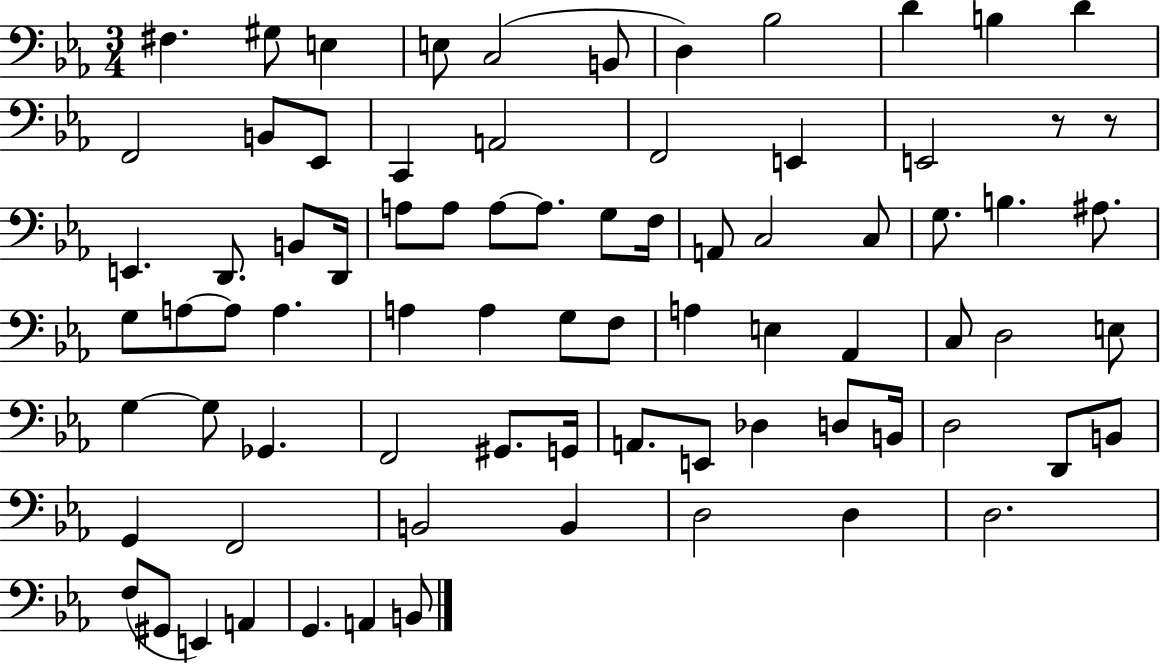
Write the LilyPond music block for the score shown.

{
  \clef bass
  \numericTimeSignature
  \time 3/4
  \key ees \major
  fis4. gis8 e4 | e8 c2( b,8 | d4) bes2 | d'4 b4 d'4 | \break f,2 b,8 ees,8 | c,4 a,2 | f,2 e,4 | e,2 r8 r8 | \break e,4. d,8. b,8 d,16 | a8 a8 a8~ a8. g8 f16 | a,8 c2 c8 | g8. b4. ais8. | \break g8 a8~ a8 a4. | a4 a4 g8 f8 | a4 e4 aes,4 | c8 d2 e8 | \break g4~ g8 ges,4. | f,2 gis,8. g,16 | a,8. e,8 des4 d8 b,16 | d2 d,8 b,8 | \break g,4 f,2 | b,2 b,4 | d2 d4 | d2. | \break f8( gis,8 e,4) a,4 | g,4. a,4 b,8 | \bar "|."
}